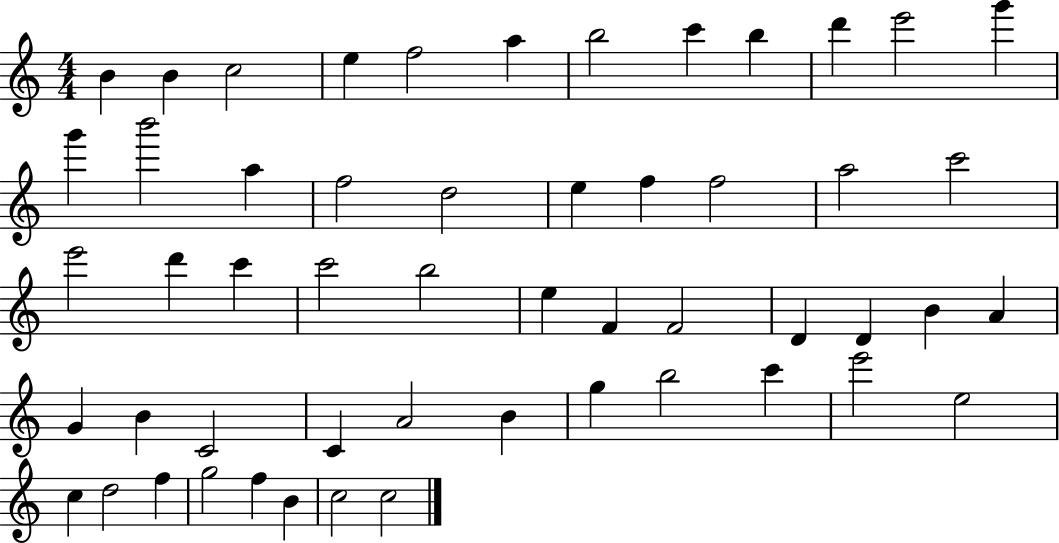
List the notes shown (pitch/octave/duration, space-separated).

B4/q B4/q C5/h E5/q F5/h A5/q B5/h C6/q B5/q D6/q E6/h G6/q G6/q B6/h A5/q F5/h D5/h E5/q F5/q F5/h A5/h C6/h E6/h D6/q C6/q C6/h B5/h E5/q F4/q F4/h D4/q D4/q B4/q A4/q G4/q B4/q C4/h C4/q A4/h B4/q G5/q B5/h C6/q E6/h E5/h C5/q D5/h F5/q G5/h F5/q B4/q C5/h C5/h